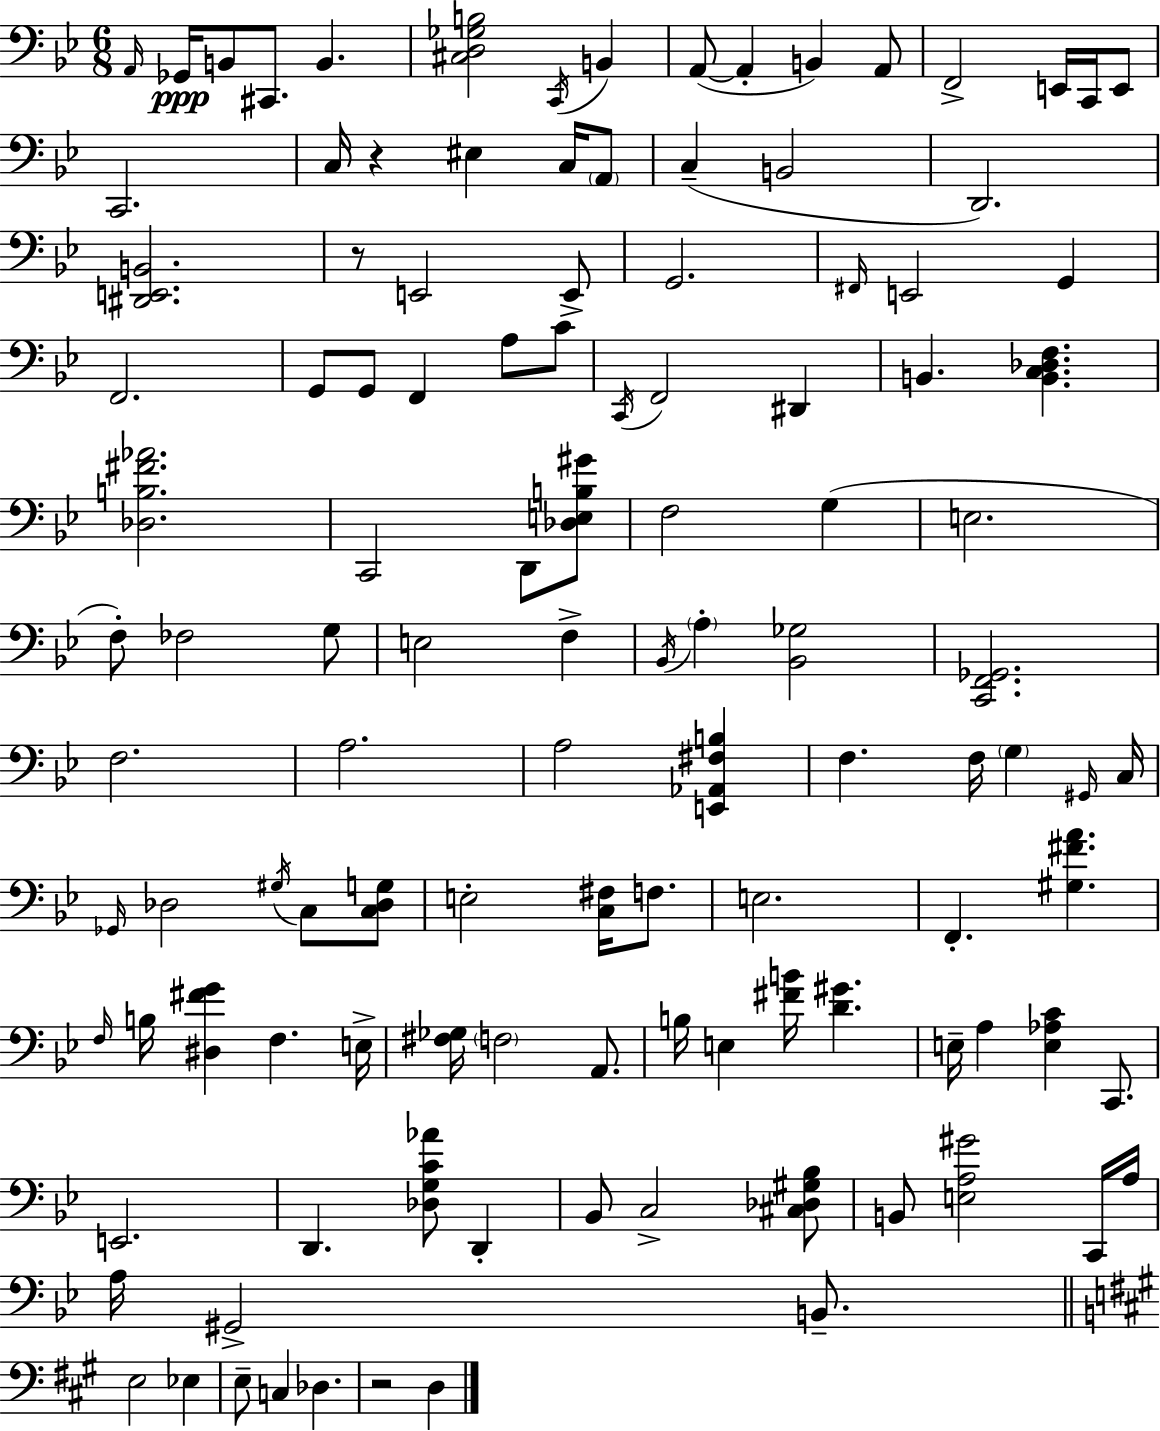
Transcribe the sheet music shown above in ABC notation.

X:1
T:
M:6/8
L:1/8
K:Gm clef=bass
{A,,/2} !ppp!_G,,/2 =B,, ^C,,3/2 =B,,3 | [^C,D,_G,=B,]4 {/=C,,/2} =B,,2 | (A,,- .A,,2 =B,,2) A,, | !accent!F,,4 =E,,/2 C,,/2 =E,, |
C,,6 | C,/2 z2 ^E,2 C,/2 A,, | (!tenuto!C,2 =B,,4 | D,,6) |
[^D,,=E,,=B,,]6 | z =E,,4 !accent!=E,, | G,,6 | {^F,,/2} =E,,4 G,,2 |
F,,6 | G,, G,, F,,2 A, C | {/C,,/2} F,,4 ^D,,2 | =B,,3 [=B,,C,_D,F,]3 |
[_D,=B,^F_A]6 | C,,4 D,, [_D,=E,=B,^G] | F,4 (G,2 | =E,6 |
.F,) _F,4 G, | =E,4 !accent!F,2 | {/B,,/2} .A,2 [B,,_G,]4 | [C,,F,,_G,,]6 |
F,6 | A,6 | A,4 [=E,,_A,,^F,=B,]2 | F,3 F,/2 G,2 {^G,,/2} C,/2 |
{_G,,/2} _D,4 {/^G,/2} C, [C,_D,=G,] | .=E,4 [C,^F,]/2 =F,3/2 | =E,6 | .F,,3 [^G,^FA]3 |
{F,/2} =B,/2 [^D,^FG]2 =F,3 !accent!=E,/2 | [^F,_G,]/2 =F,4 A,,3/2 | =B,/2 =E,2 [^F=B]/2 [D^G]3 | !tenuto!=E,/2 A,2 [=E,_A,C]2 C,,3/2 |
=E,,6 | D,,3 [_D,G,C_A] .=D,,2 | B,, !accent!C,4 [^C,_D,^G,B,] | =B,, [=E,A,^G]4 C,,/2 A,/2 |
A,/2 !accent!^G,,4 !tenuto!=B,,3/2 ||
K:A clef=bass
E,4 _E,2 | !tenuto!E, =C,2 _D,3 | z4 D,2 |]